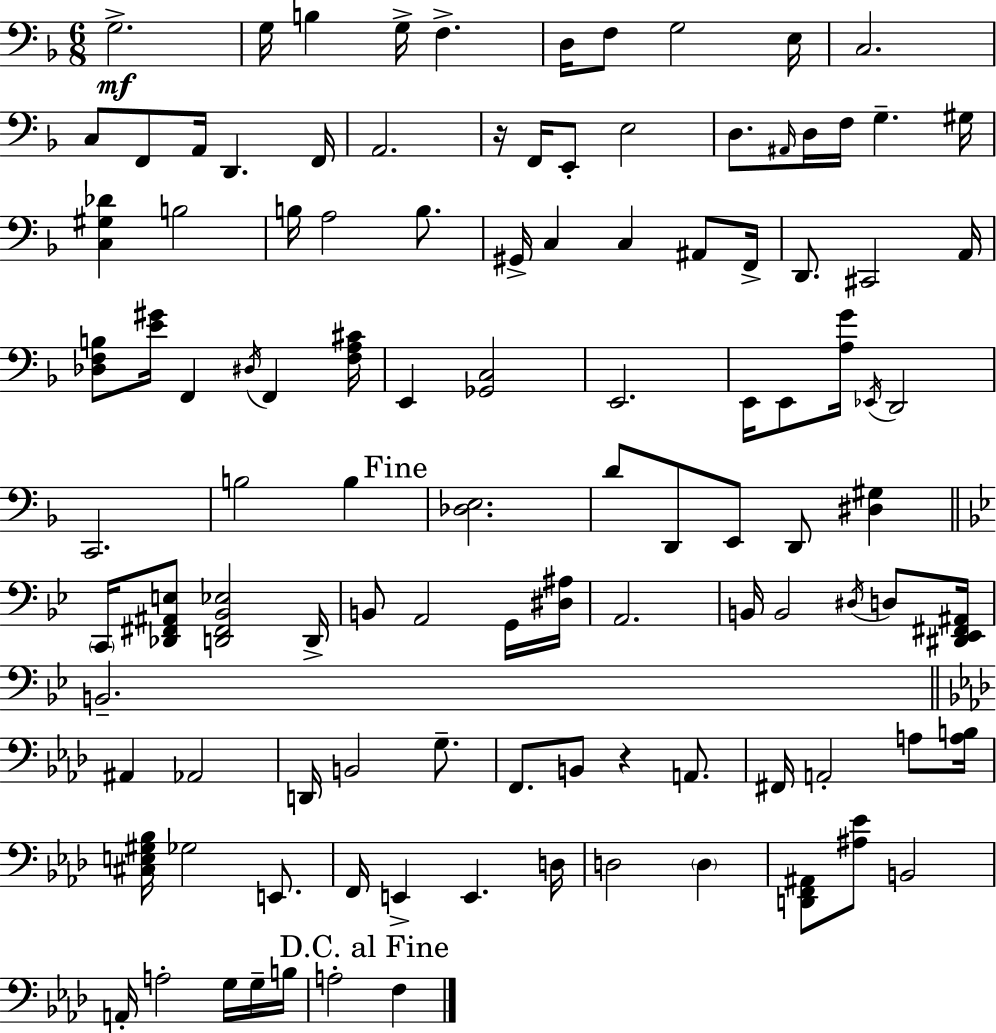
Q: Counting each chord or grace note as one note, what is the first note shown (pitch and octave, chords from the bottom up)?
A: G3